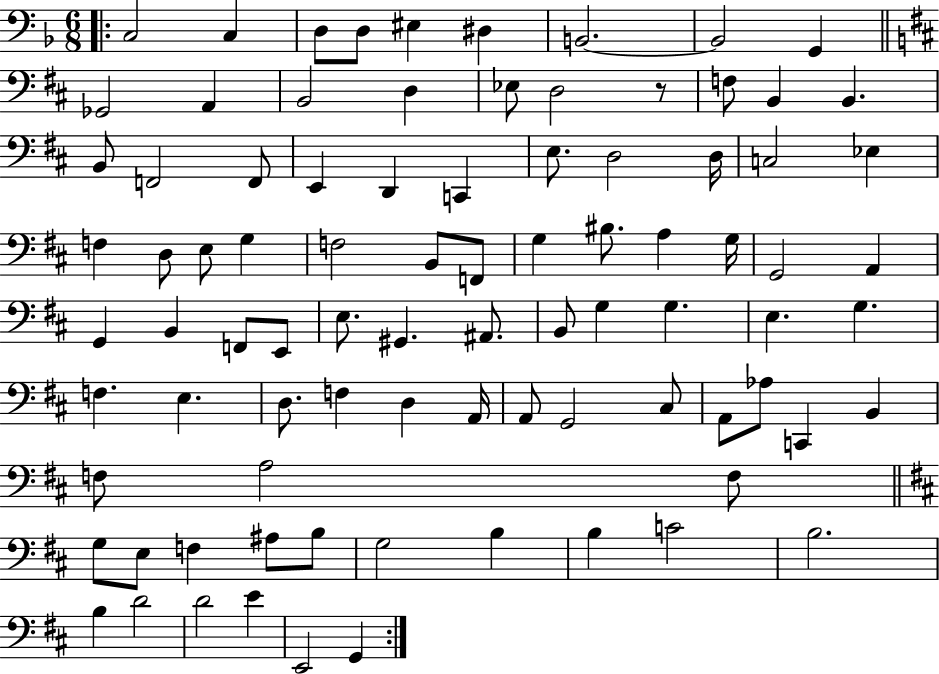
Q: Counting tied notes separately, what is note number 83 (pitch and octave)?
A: D4